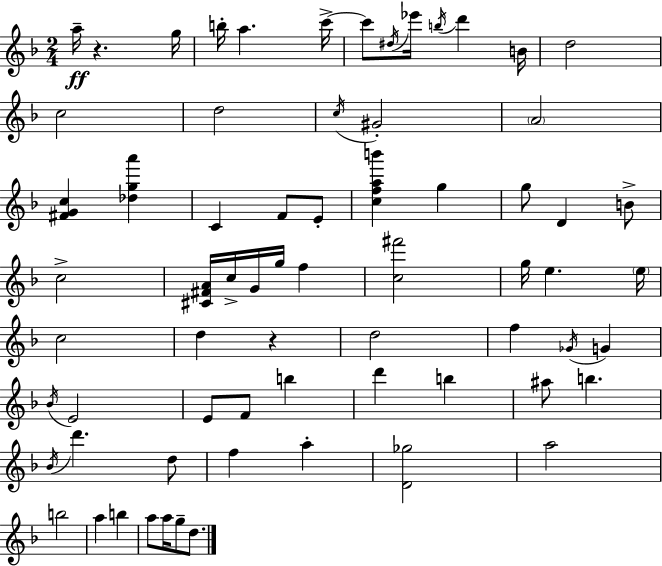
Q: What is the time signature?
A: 2/4